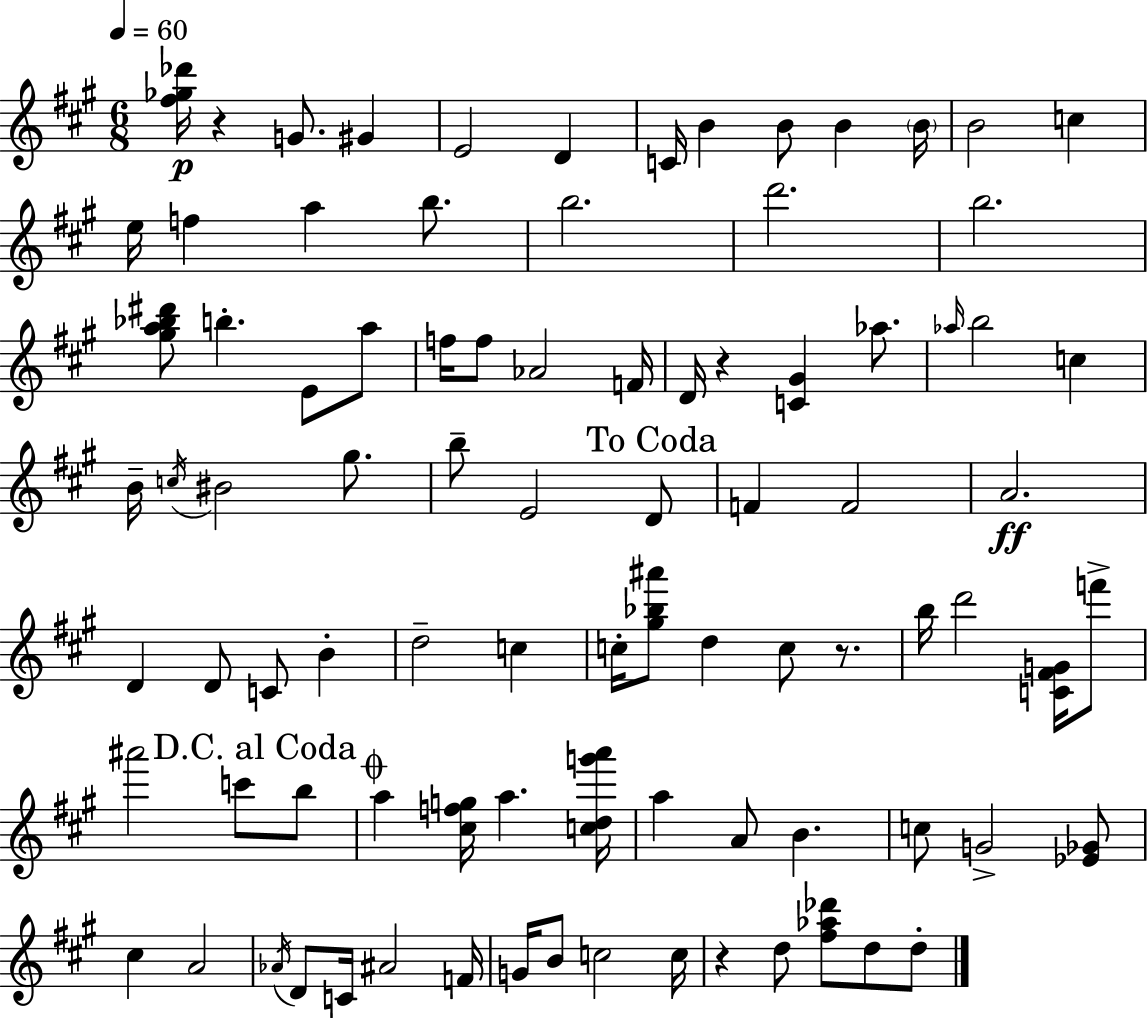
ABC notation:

X:1
T:
M:6/8
L:1/8
Q:1/4=60
K:A
!p![f_g_d']/2 z2 =G3/2 ^G2 | E4 D2 | =C/2 B2 B B2 B/2 | B4 =c2 |
e/2 =f2 a2 b3/2 | b6 | d'6 | b6 |
[ga_b^d'] .=b3 E a | =f/2 =f _A4 =F/2 | D/2 z2 [=CG]2 _a3/2 | {_a/2} b4 =c2 |
!tenuto!B/2 {/=c/2} ^B4 g3/2 | !tenuto!b E4 D "^To Coda"| =F2 =F4 | !ff!A6 |
D2 D =C .B2 | !tenuto!d4 =c2 | .=c/2 [g_b^a'] d2 =c z3/2 | b/2 d'4 [=CF=G]/2 !accent!=f' |
^a'4 =c' b "^D.C. al Coda"| !coda!a2 [c=f=g]/2 a3 [=cd=g'a']/2 | a2 A B3 | =c !accent!=G4 [_E_G] |
c2 A4 | {/_A/2} D =C/2 ^A4 =F/2 | =G/2 B =c4 =c/2 | z2 d [f_a_d'] =d .=d |]